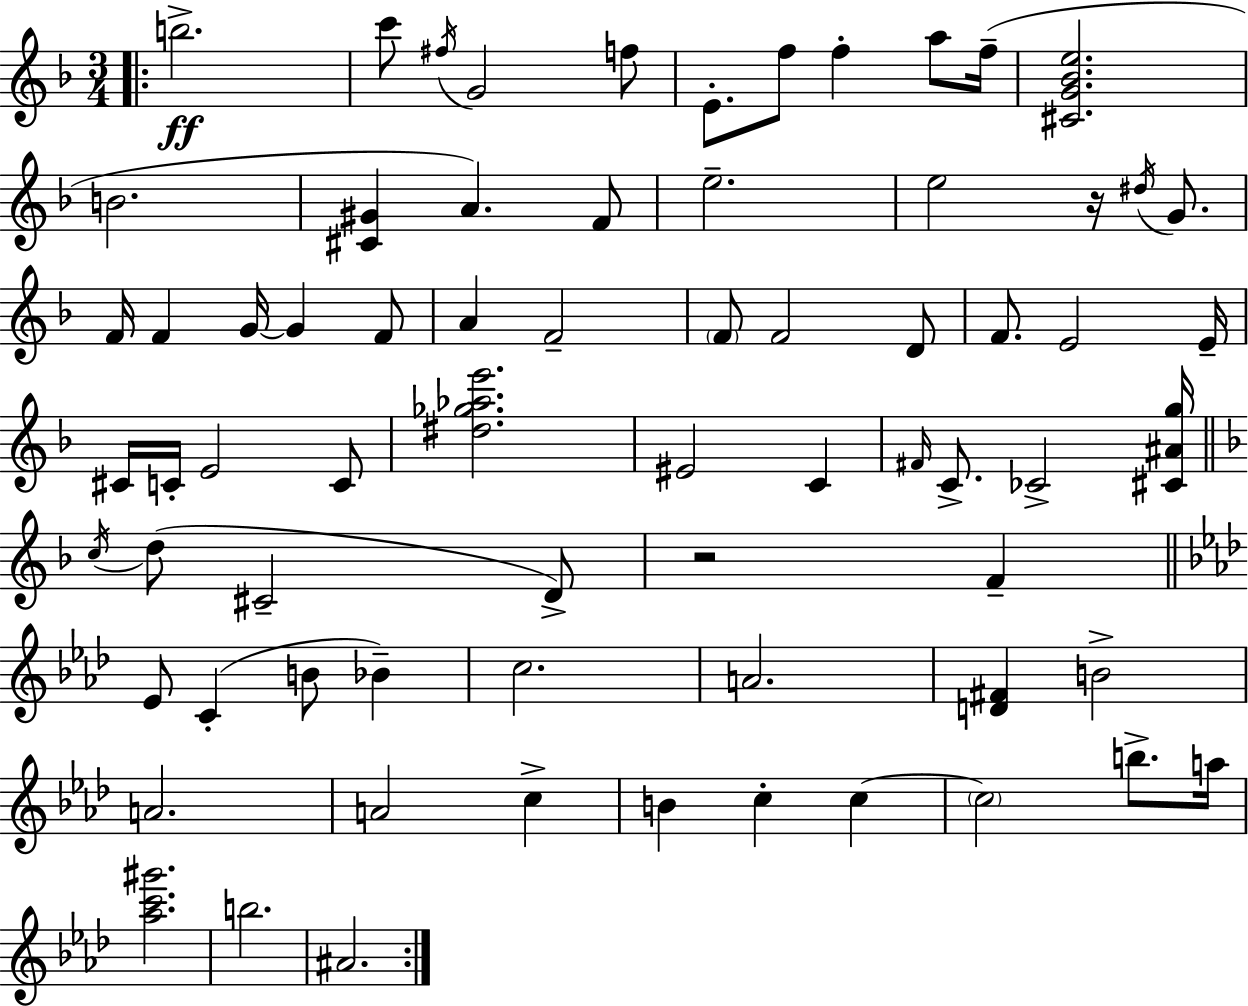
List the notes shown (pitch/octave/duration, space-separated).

B5/h. C6/e {F#5/s} G4/h F5/e E4/e. F5/e F5/q A5/e F5/s [C#4,G4,Bb4,E5]/h. B4/h. [C#4,G#4]/q A4/q. F4/e E5/h. E5/h R/s {D#5/s} G4/e. F4/s F4/q G4/s G4/q F4/e A4/q F4/h F4/e F4/h D4/e F4/e. E4/h E4/s C#4/s C4/s E4/h C4/e [D#5,Gb5,Ab5,E6]/h. E#4/h C4/q {F#4/s} C4/e. Cb4/h [C#4,A#4,G5]/s {C5/s} D5/e C#4/h D4/e R/h F4/q Eb4/e C4/q B4/e Bb4/q C5/h. A4/h. [D4,F#4]/q B4/h A4/h. A4/h C5/q B4/q C5/q C5/q C5/h B5/e. A5/s [Ab5,C6,G#6]/h. B5/h. A#4/h.